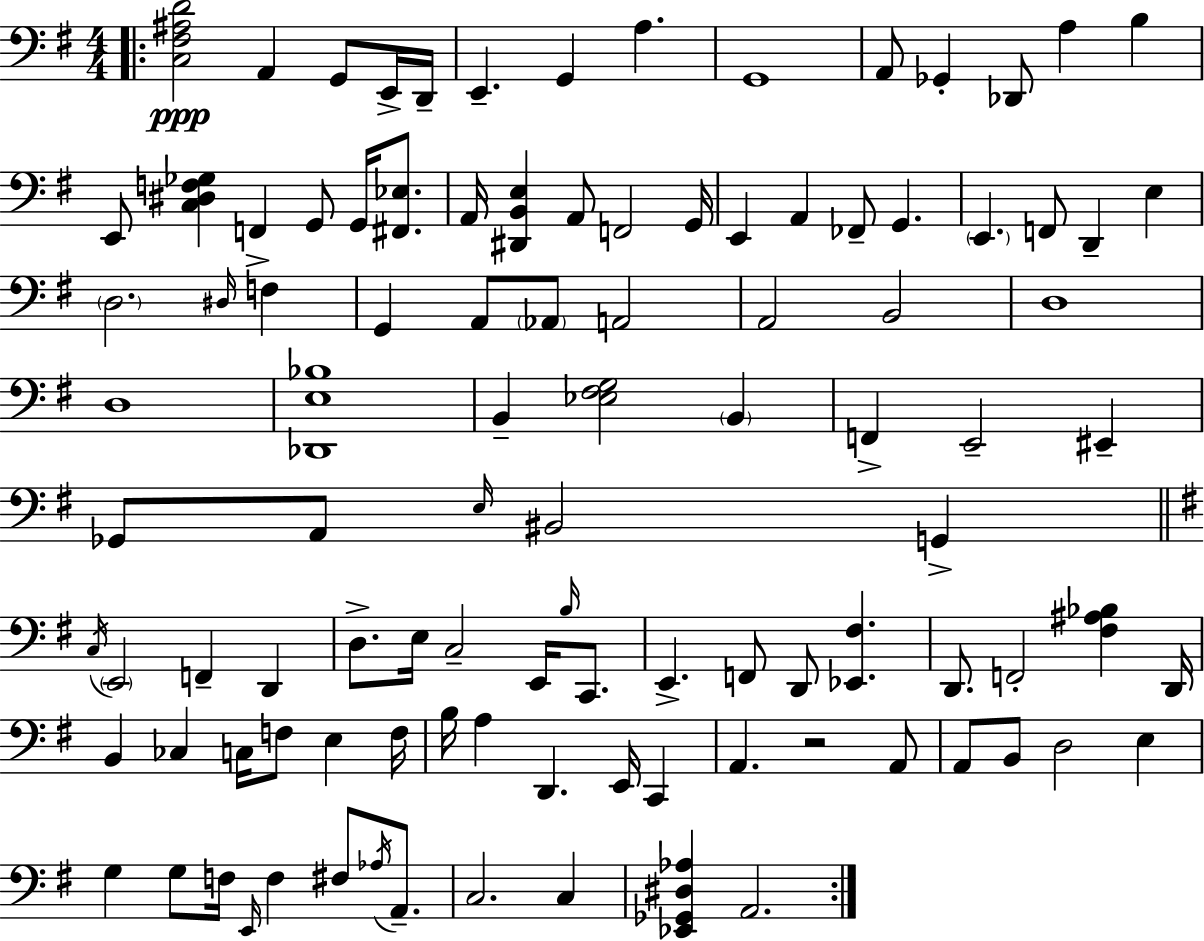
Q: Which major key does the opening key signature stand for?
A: G major